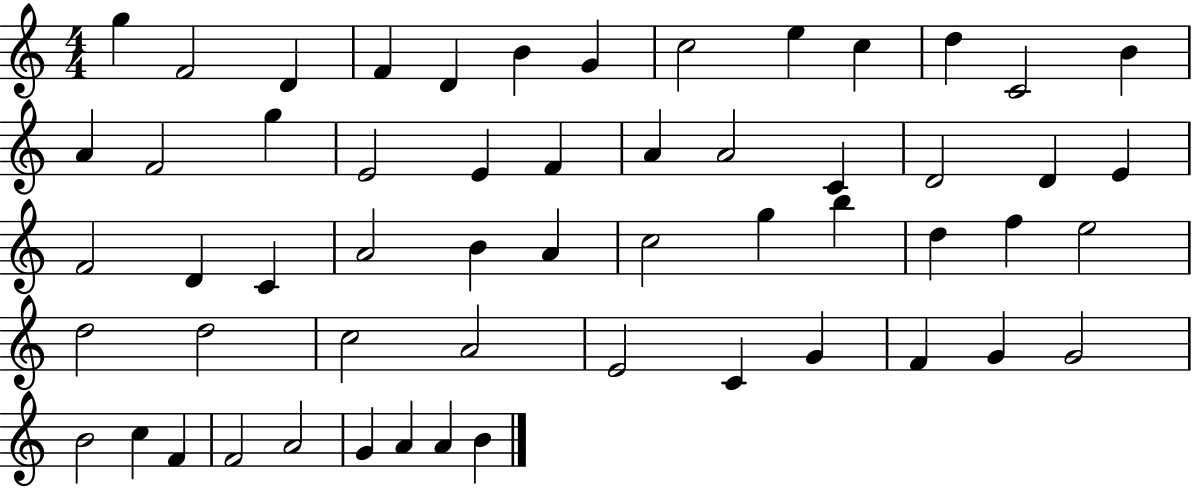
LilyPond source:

{
  \clef treble
  \numericTimeSignature
  \time 4/4
  \key c \major
  g''4 f'2 d'4 | f'4 d'4 b'4 g'4 | c''2 e''4 c''4 | d''4 c'2 b'4 | \break a'4 f'2 g''4 | e'2 e'4 f'4 | a'4 a'2 c'4 | d'2 d'4 e'4 | \break f'2 d'4 c'4 | a'2 b'4 a'4 | c''2 g''4 b''4 | d''4 f''4 e''2 | \break d''2 d''2 | c''2 a'2 | e'2 c'4 g'4 | f'4 g'4 g'2 | \break b'2 c''4 f'4 | f'2 a'2 | g'4 a'4 a'4 b'4 | \bar "|."
}